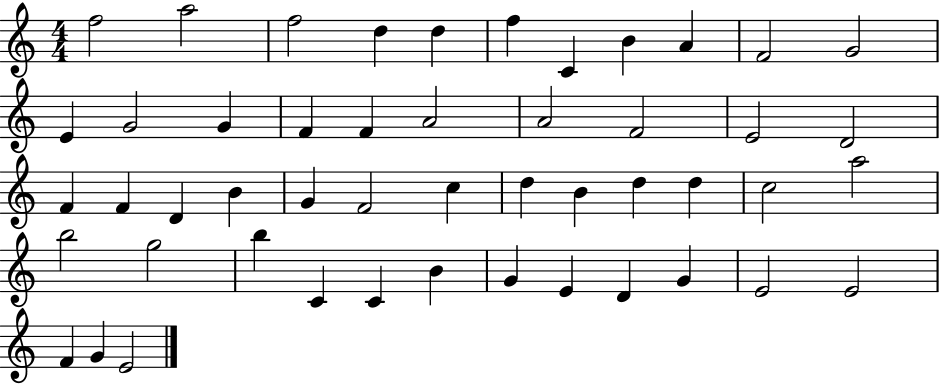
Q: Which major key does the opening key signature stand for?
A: C major